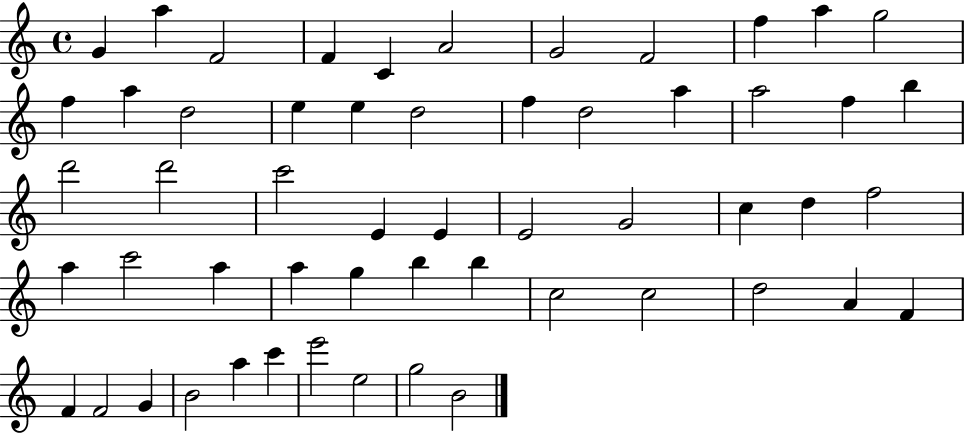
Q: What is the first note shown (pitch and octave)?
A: G4